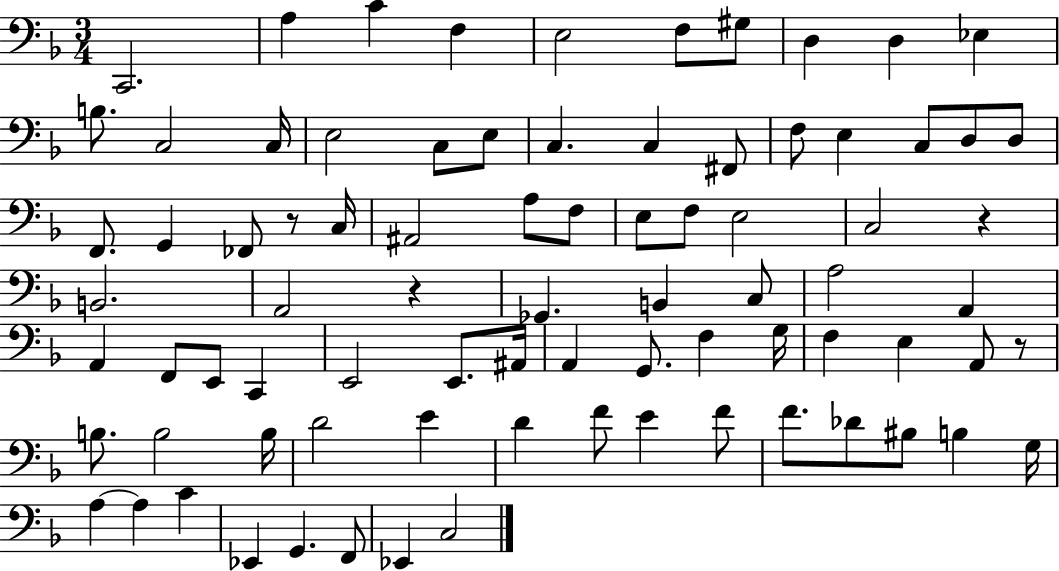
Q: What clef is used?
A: bass